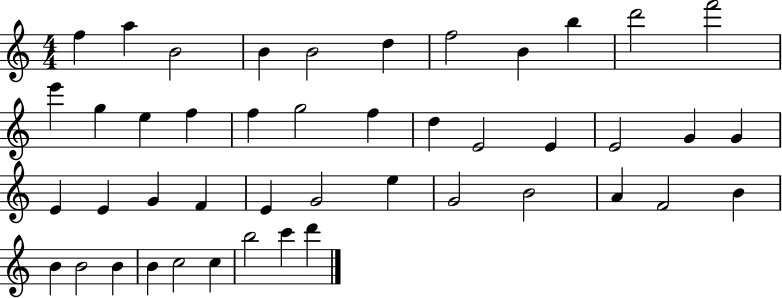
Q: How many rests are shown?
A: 0